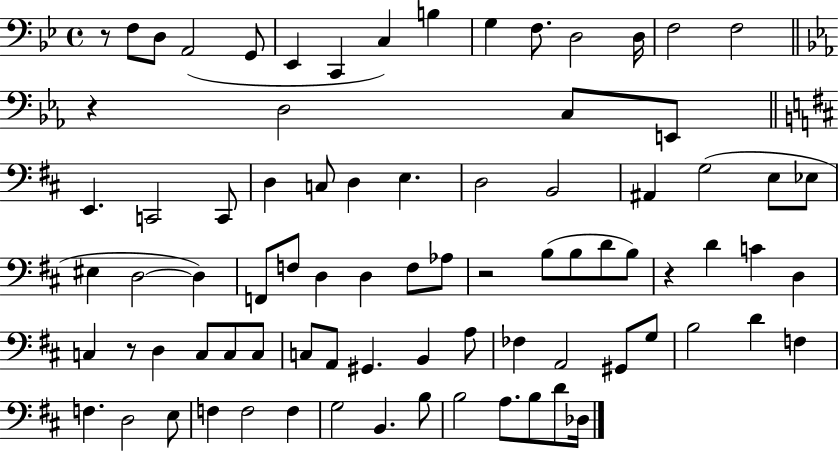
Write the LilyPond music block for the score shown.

{
  \clef bass
  \time 4/4
  \defaultTimeSignature
  \key bes \major
  r8 f8 d8 a,2( g,8 | ees,4 c,4 c4) b4 | g4 f8. d2 d16 | f2 f2 | \break \bar "||" \break \key ees \major r4 d2 c8 e,8 | \bar "||" \break \key b \minor e,4. c,2 c,8 | d4 c8 d4 e4. | d2 b,2 | ais,4 g2( e8 ees8 | \break eis4 d2~ d4) | f,8 f8 d4 d4 f8 aes8 | r2 b8( b8 d'8 b8) | r4 d'4 c'4 d4 | \break c4 r8 d4 c8 c8 c8 | c8 a,8 gis,4. b,4 a8 | fes4 a,2 gis,8 g8 | b2 d'4 f4 | \break f4. d2 e8 | f4 f2 f4 | g2 b,4. b8 | b2 a8. b8 d'8 des16 | \break \bar "|."
}